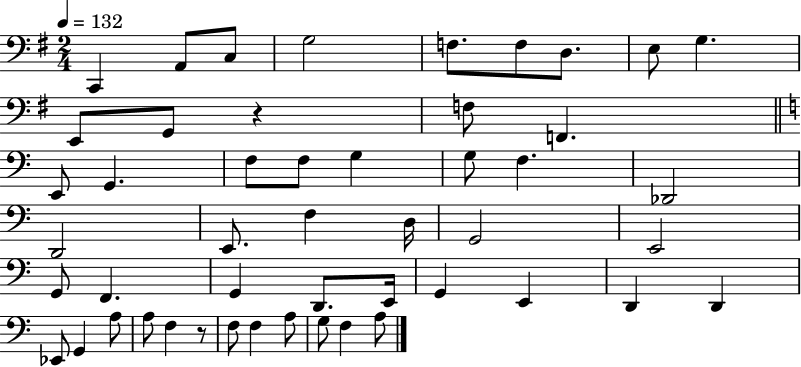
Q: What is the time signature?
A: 2/4